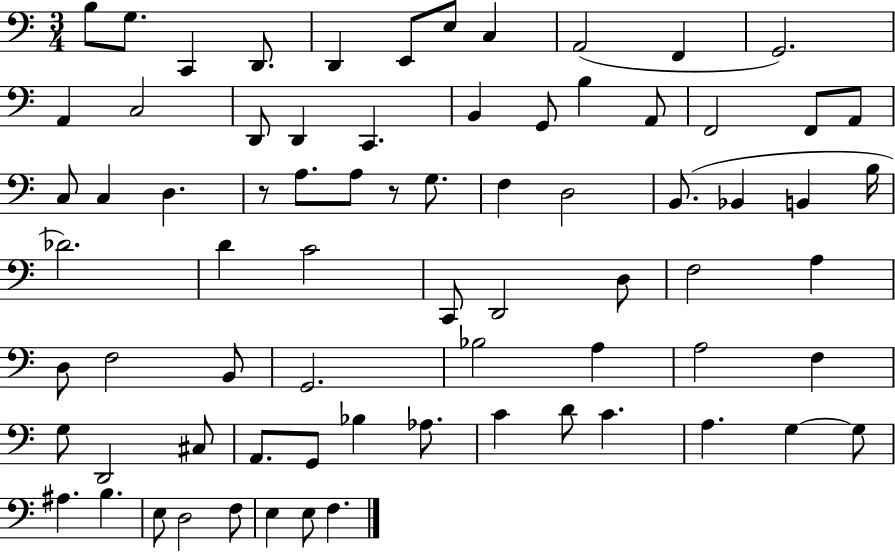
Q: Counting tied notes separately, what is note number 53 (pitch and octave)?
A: D2